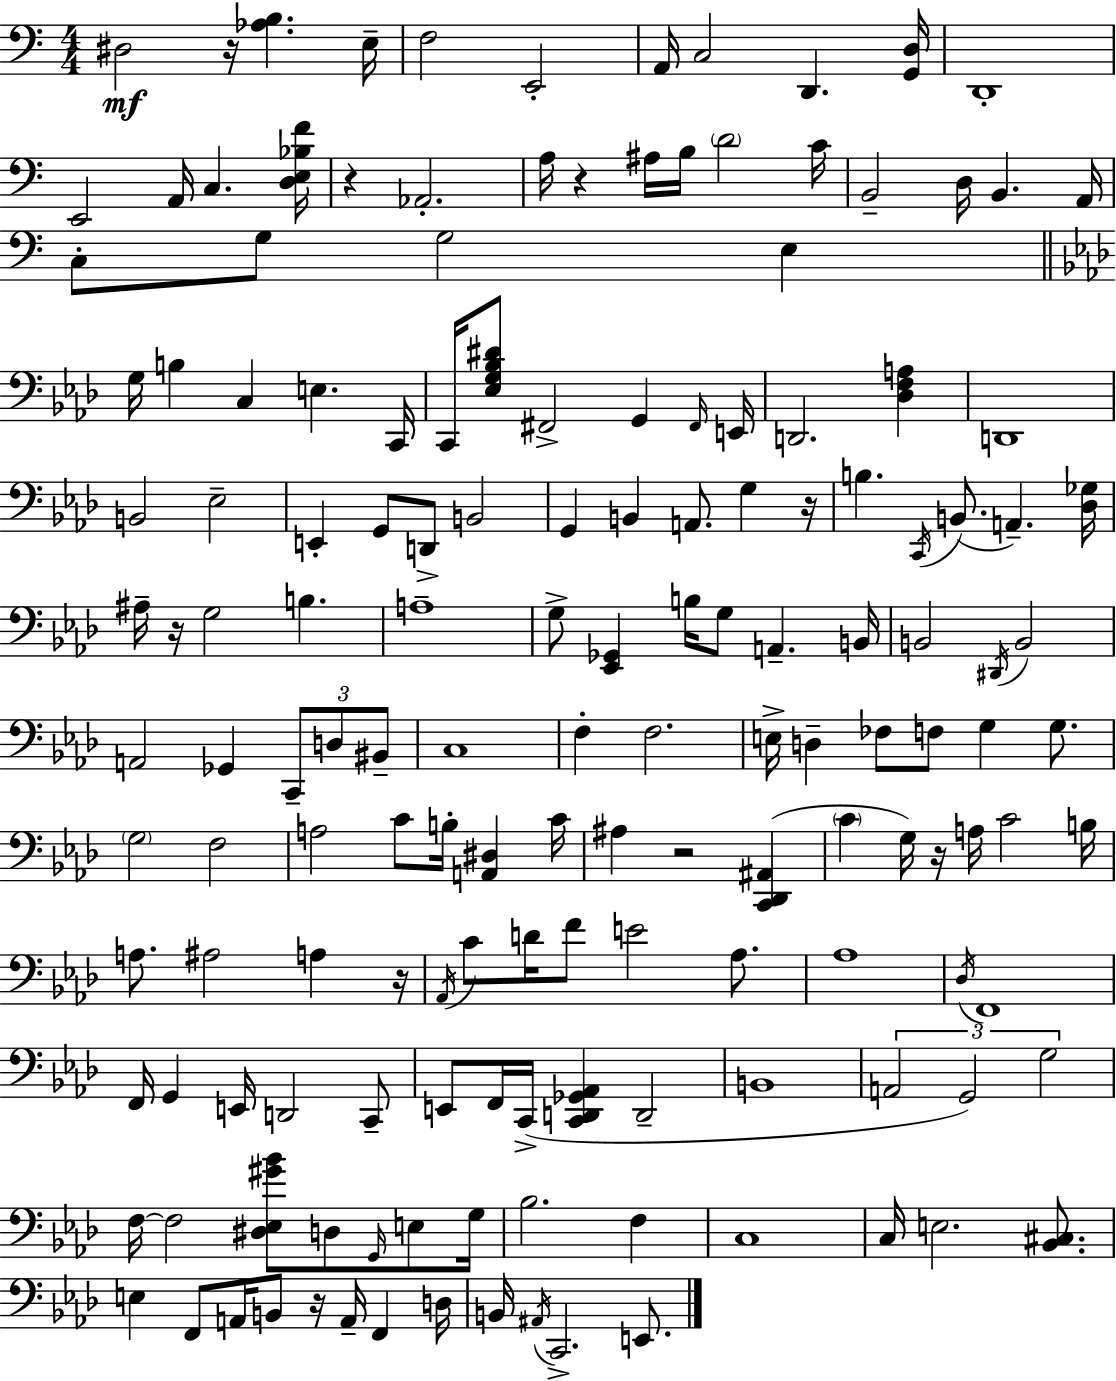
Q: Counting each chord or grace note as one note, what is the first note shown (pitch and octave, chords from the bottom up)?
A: D#3